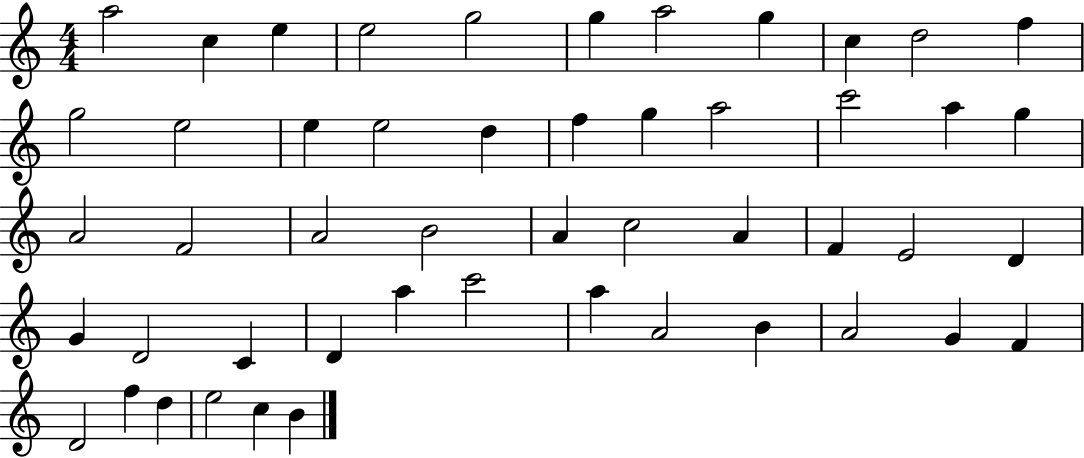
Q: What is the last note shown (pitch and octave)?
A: B4